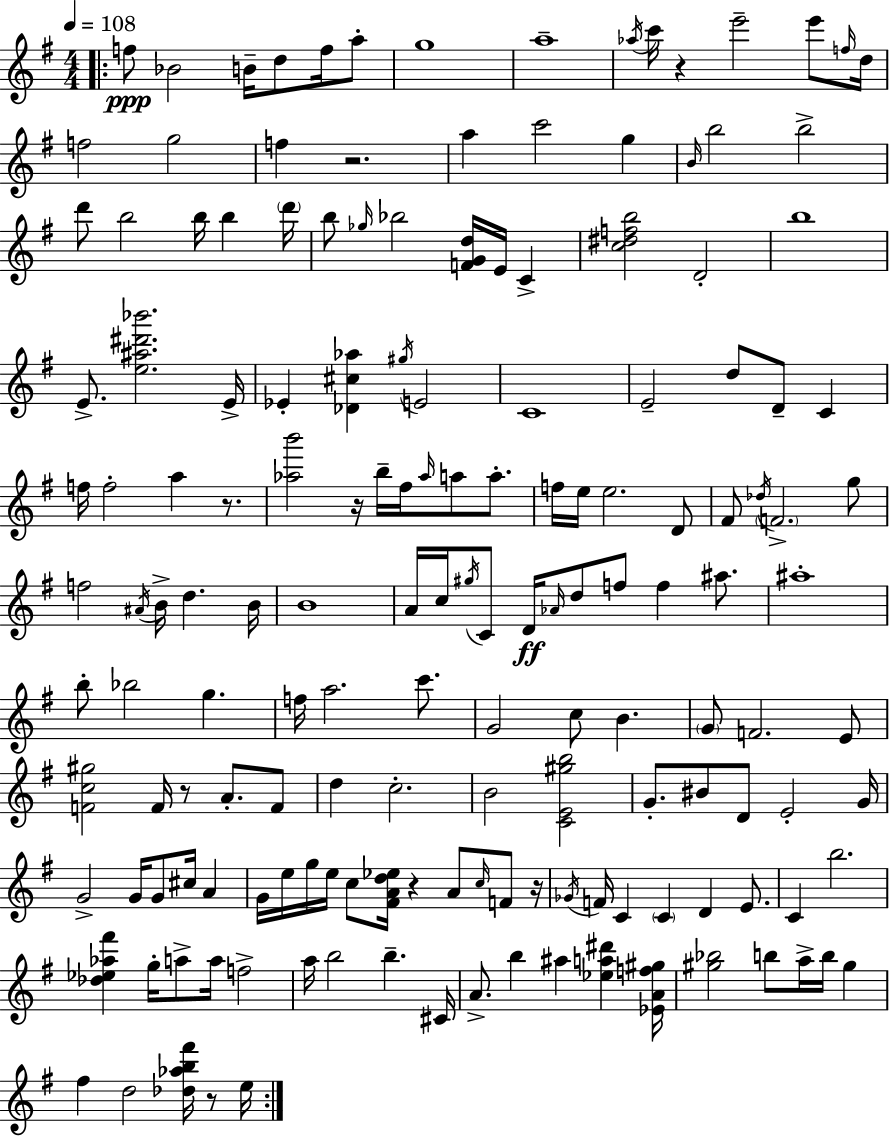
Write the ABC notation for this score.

X:1
T:
M:4/4
L:1/8
Q:1/4=108
K:G
|: !ppp!=f _B4 !tenuto!=B/2 d =f/2 .a | g8 | !tenuto!a8 | {/_a/2} c'/2 z2 !tenuto!e'4 e' {=f/2} d/2 |
=f4 g4 | =f2 z6 | a2 c'4 g2 | {B/2} b4 !accent!b4 |
d' b4 b/2 b2 d'/2 | b {_g/2} _b4 [=F=Gd]/2 E/2 !accent!C2 | [c^d=fb]4 .=D4 | b8 |
!accent!E3/2 [e^a^d'_b']6 !accent!E/2 | ._E2 [_D^c_a]2 {/^g/2} =E4 | C8 | !tenuto!E4 d !tenuto!D C2 |
=f/2 .=f4 a2 z3/2 | [_ab']4 z/2 !tenuto!b/2 f/2 {_a/2} =a .=a3/2 | =f/2 e/2 e6 D | F {/_d/2} !accent!=F6 g |
=f4 {/^A/2} !accent!B/2 d3 B/2 | B8 | A/2 c/2 {/^g/2} C !ff!D/2 {_A/2} d =f =f2 ^a3/2 | .^a8 |
.b _b4 g3 | =f/2 a6 c'3/2 | G4 c B3 | G =F6 E |
[=Fc^g]4 =F/2 z .A3/2 =F | d2 .c6 | B4 [CE^gb]4 | .G3/2 ^B D .E4 G/2 |
!accent!G4 G/2 G ^c/2 A2 | G/2 e/2 g/2 e/2 c [FAd_e]/2 z2 A {c/2} =F z/2 | {/_G/2} =F/2 C2 C2 D2 E3/2 | C2 b6 |
[_d_e_af']2 .g/2 !accent!=a =a/2 !accent!=f4 | a/2 b4 !tenuto!b3 ^C/2 | !accent!A3/2 b2 ^a2 [_e=a^d']2 [_E=A=f^g]/2 | [^g_b]4 =b !accent!a/2 =b/2 ^g2 |
f2 d4 [_d_abf']/2 z e/2 :|